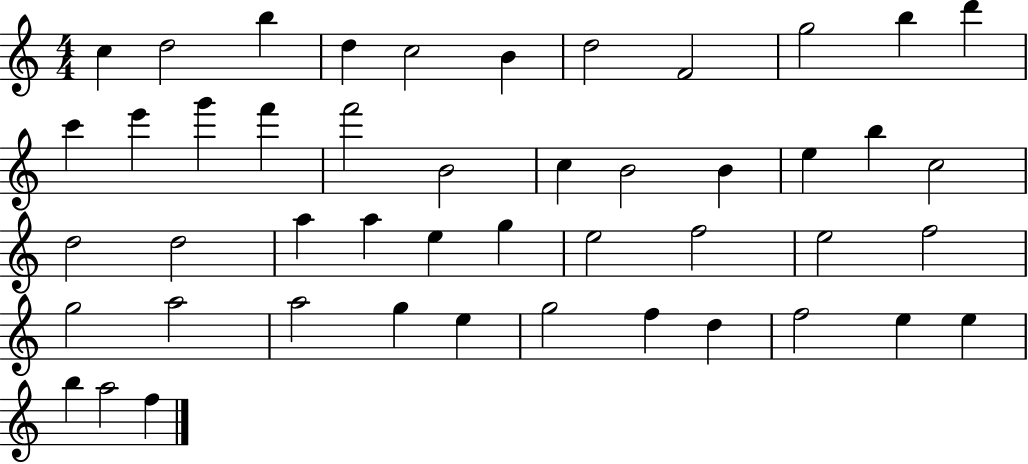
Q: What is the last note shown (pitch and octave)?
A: F5